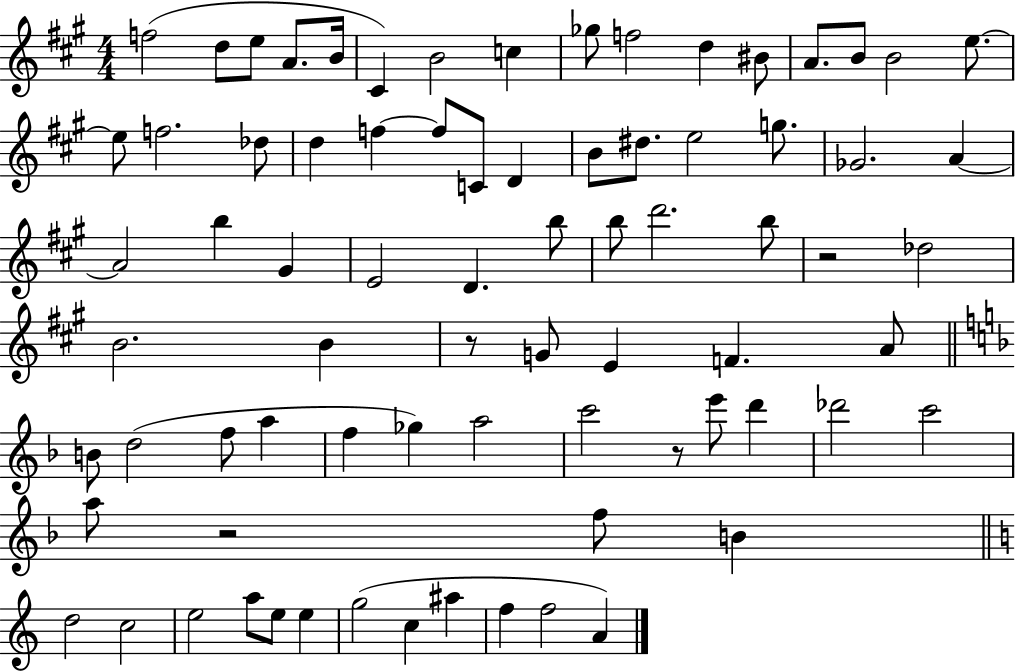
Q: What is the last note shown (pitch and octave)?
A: A4